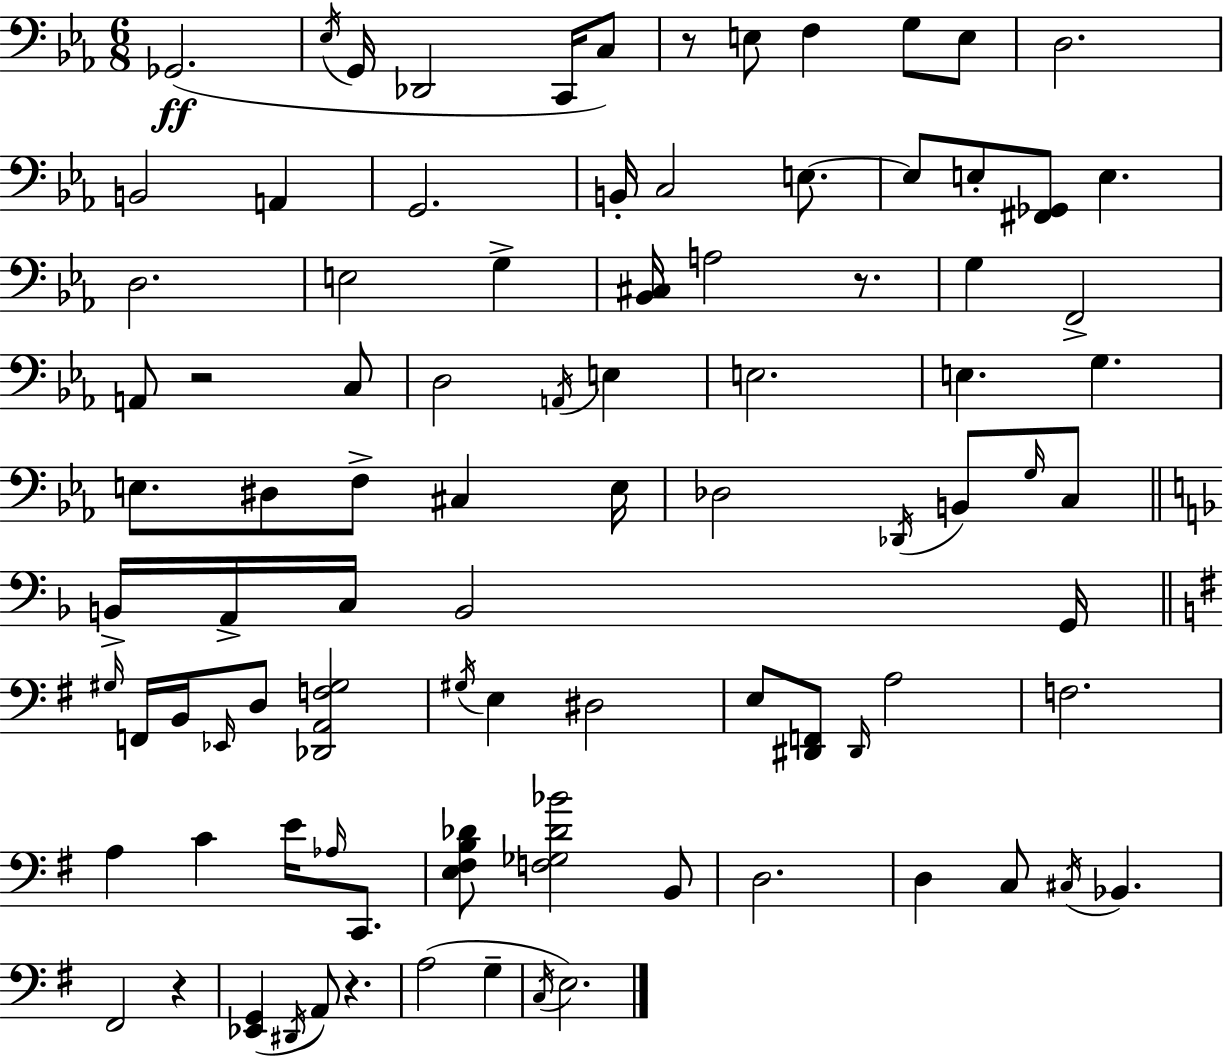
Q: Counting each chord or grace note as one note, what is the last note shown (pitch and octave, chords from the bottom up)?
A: E3